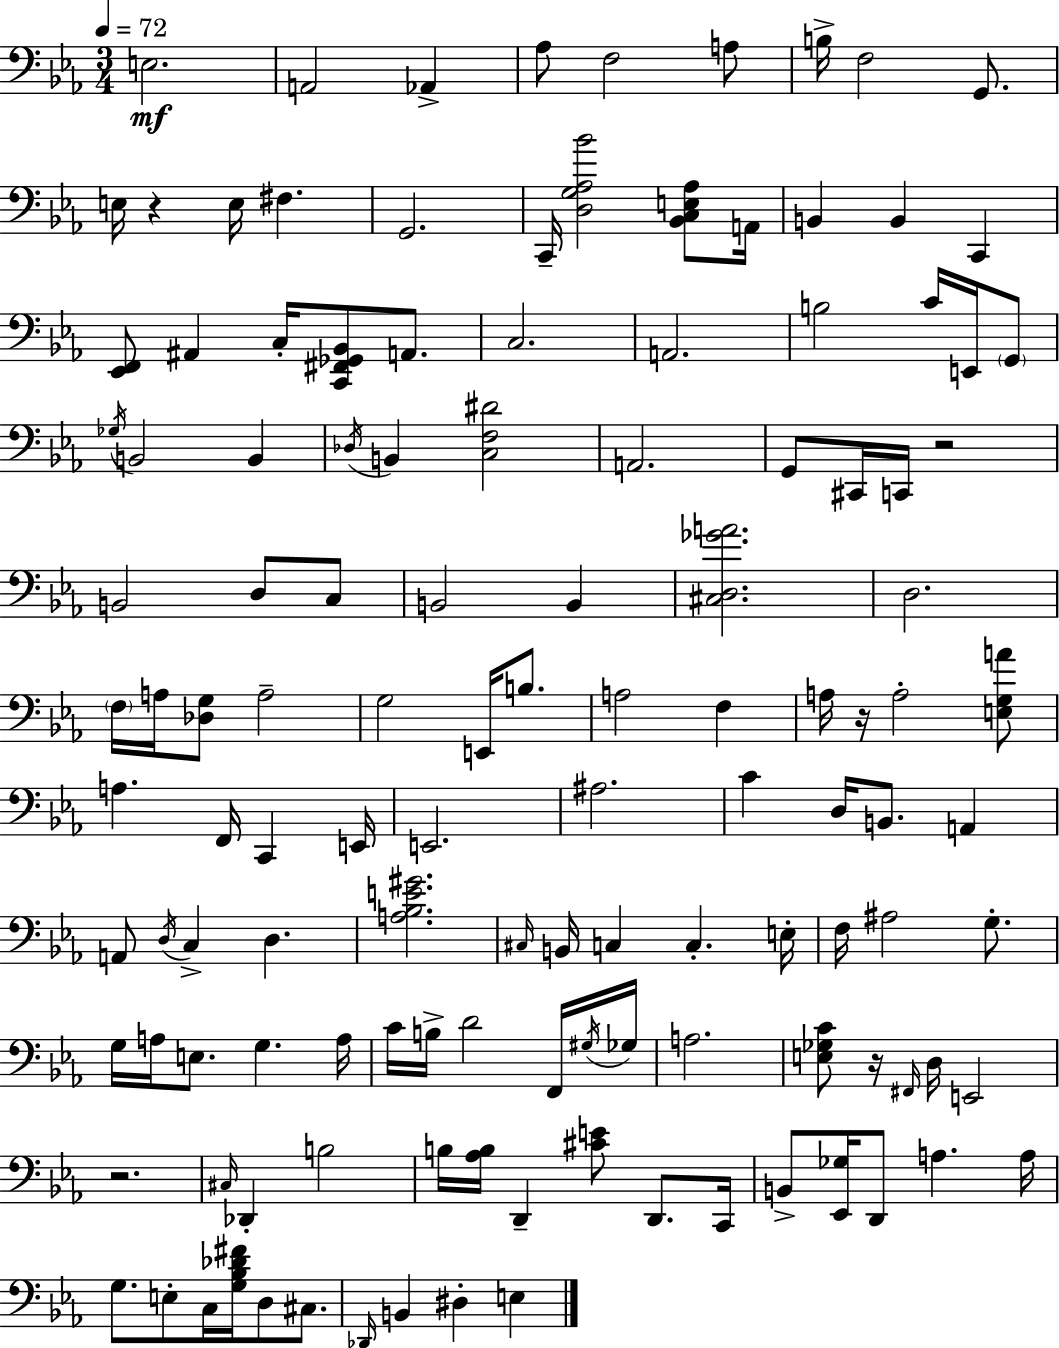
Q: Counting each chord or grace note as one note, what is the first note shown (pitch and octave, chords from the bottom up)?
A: E3